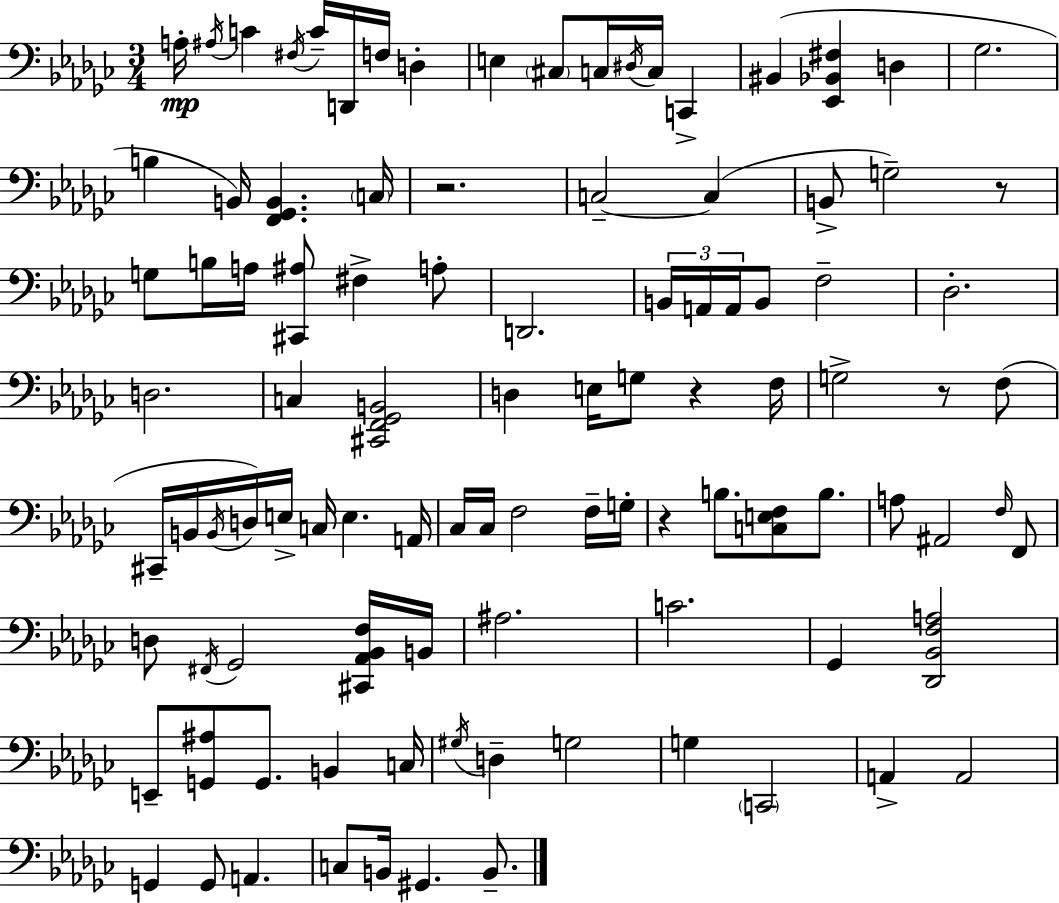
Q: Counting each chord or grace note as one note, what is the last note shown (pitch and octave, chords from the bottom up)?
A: B2